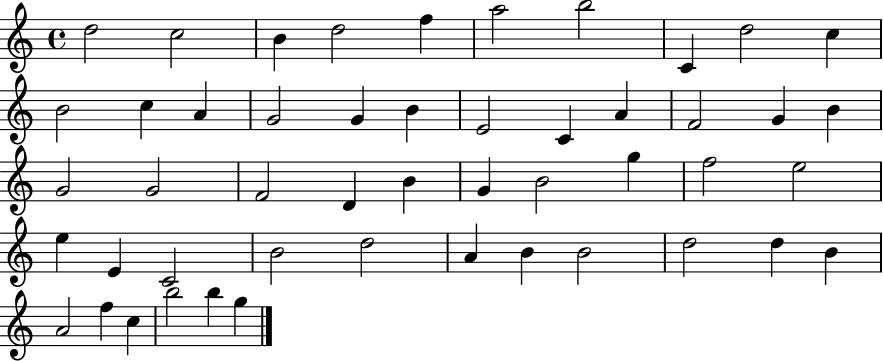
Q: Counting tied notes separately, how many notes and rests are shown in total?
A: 49